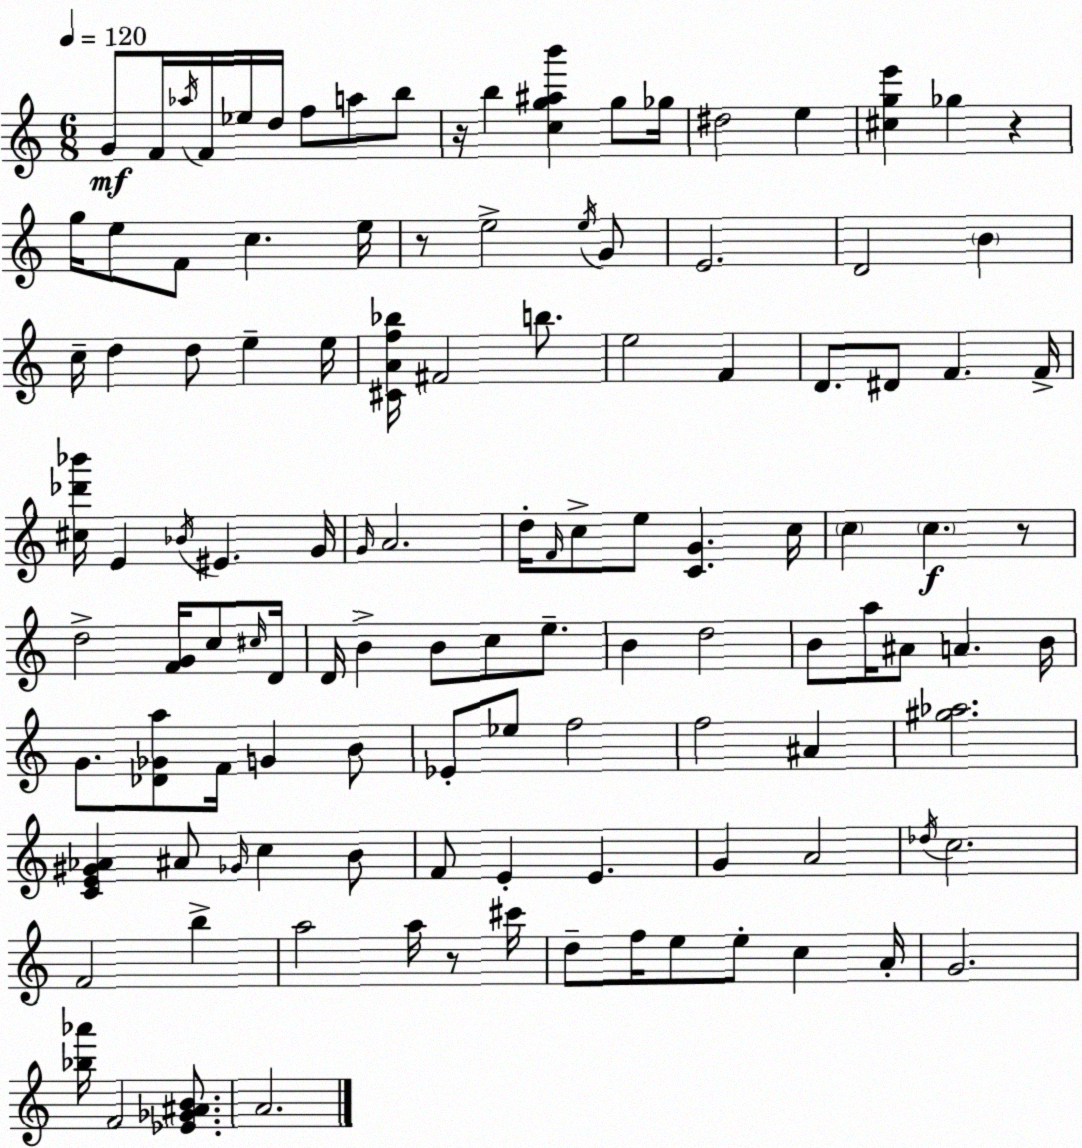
X:1
T:
M:6/8
L:1/8
Q:1/4=120
K:C
!mf!G F/2 {/_a/2} F/2 _e/2 d/2 f =a b | z/2 b2 [cg^ab']2 g _g/2 | ^d4 e2 | [^cge']2 _g2 z2 |
g/2 e F c3 e/2 | z !accent!e4 {/e/2} G | E6 | D4 B2 |
!tenuto!c/2 d2 d !tenuto!e2 e/2 | [^CAf_b]/2 ^F4 =b3/2 | e4 F2 | D3/2 ^D F3 !accent!F/2 |
[^c_d'_b']/2 E2 {/_B/2} ^E3 G/2 | {G/2} A6 | .d/2 {F/2} !accent!c e [CG]3 c/2 | c2 !f!c3 z |
!accent!d4 [FG]/2 c {^c/2} D/2 | D/2 !accent!B2 B c !tenuto!e3/2 | B2 d4 | B a/2 ^A =A3 B/2 |
G3/2 [_D_Ga] F/2 =G2 B | ._E _e f4 | f4 ^A2 | [^g_a]6 |
[CE^G_A]2 ^A {_G/2} c2 B | F .E2 E3 | G2 A4 | {/_d/2} c6 |
F4 !accent!b2 | a4 a/2 z ^c'/2 | !tenuto!d f/2 e .e c2 .A/2 | G6 |
[_b_a']/2 F4 [_E_G^A=B]3/2 | A6 |]